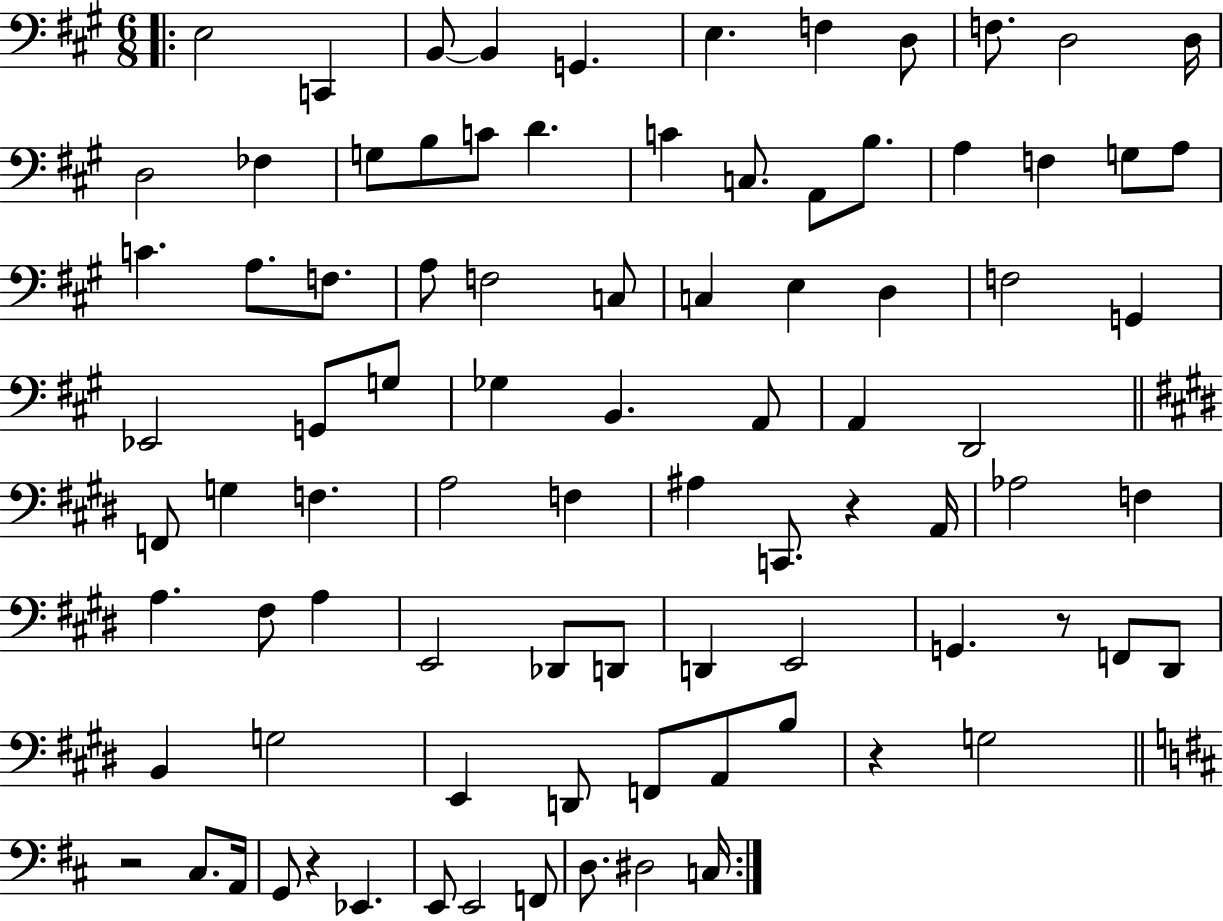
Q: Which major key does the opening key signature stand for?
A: A major